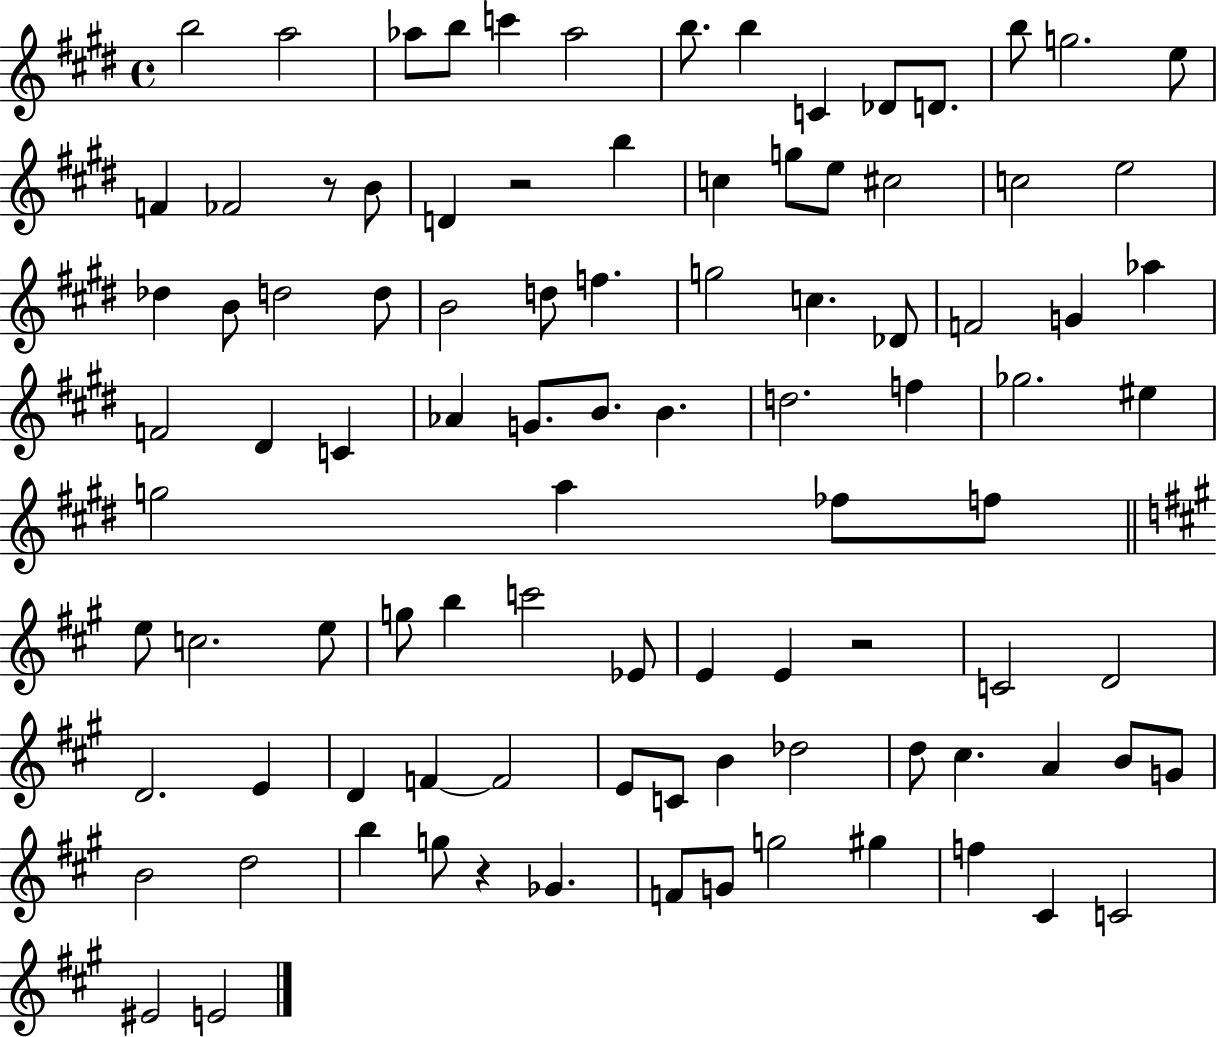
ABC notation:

X:1
T:
M:C
L:1/8
K:E
b4 a4 | _a b =c'2 _a4 | b3/2 b2 =C2 _D =D3/2 | b =g6 e |
=F2 _F4 z B | =D2 z4 b2 | =c2 =g e ^c4 | =c4 e4 |
_d2 B =d4 =d | B4 =d =f3 | =g4 =c3 _D | =F4 =G2 _a2 |
=F4 D2 =C2 | _A2 =G3/2 B3/2 B3 | =d6 =f2 | _g6 ^e2 |
=g4 a2 _f =f ||
K:A
e =c6 e | =g b2 =c'4 _E | E2 E2 z4 | =C4 D4 |
D6 E2 | D2 =F2- =F4 | E =C B2 _d4 | d c3 A2 B =G |
B4 d4 | b2 =g z2 _G3 | =F =G =g4 ^g2 | =f2 C2 =C4 |
^E4 =E4 |]